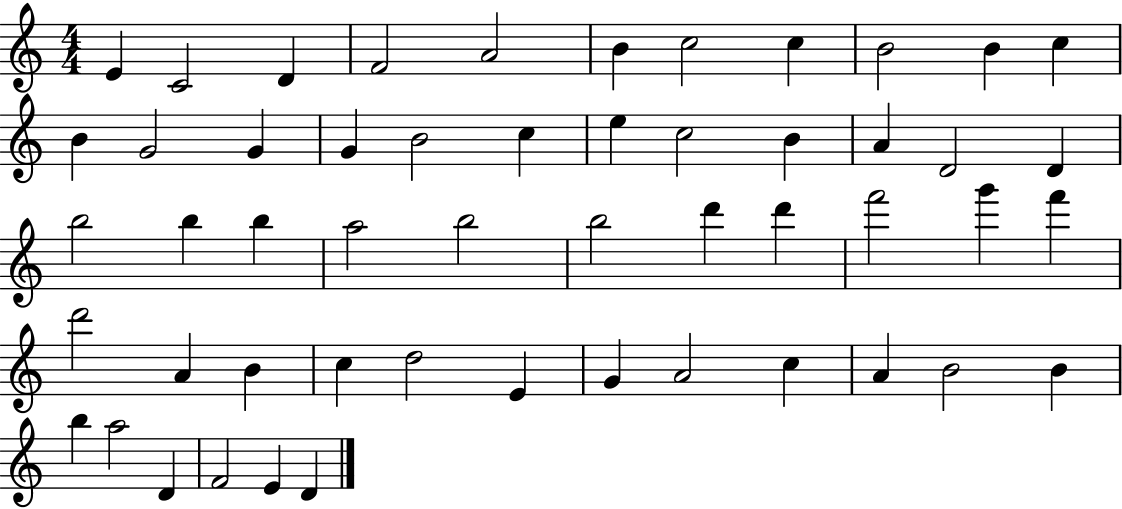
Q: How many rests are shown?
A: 0